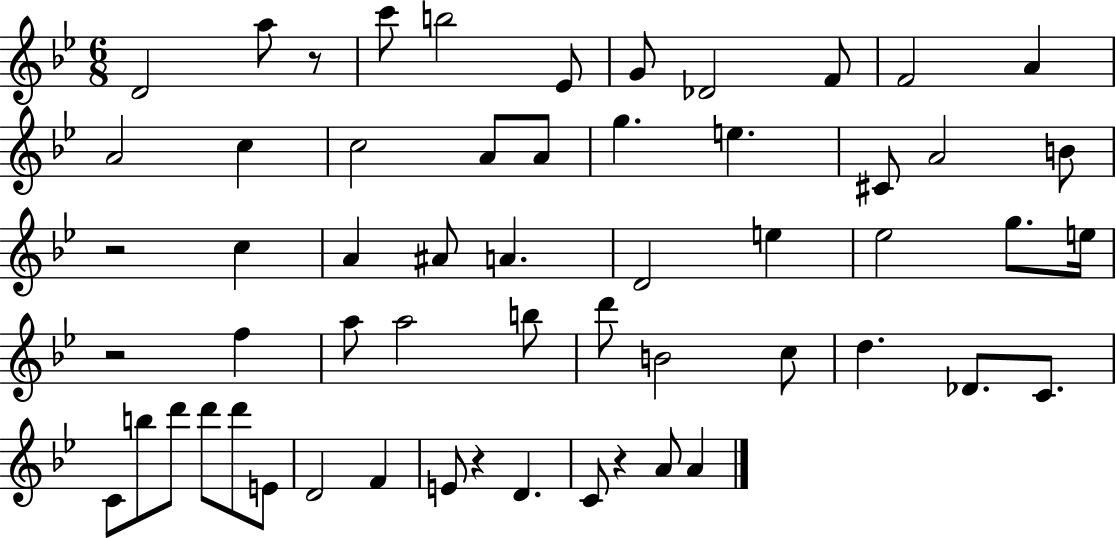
D4/h A5/e R/e C6/e B5/h Eb4/e G4/e Db4/h F4/e F4/h A4/q A4/h C5/q C5/h A4/e A4/e G5/q. E5/q. C#4/e A4/h B4/e R/h C5/q A4/q A#4/e A4/q. D4/h E5/q Eb5/h G5/e. E5/s R/h F5/q A5/e A5/h B5/e D6/e B4/h C5/e D5/q. Db4/e. C4/e. C4/e B5/e D6/e D6/e D6/e E4/e D4/h F4/q E4/e R/q D4/q. C4/e R/q A4/e A4/q